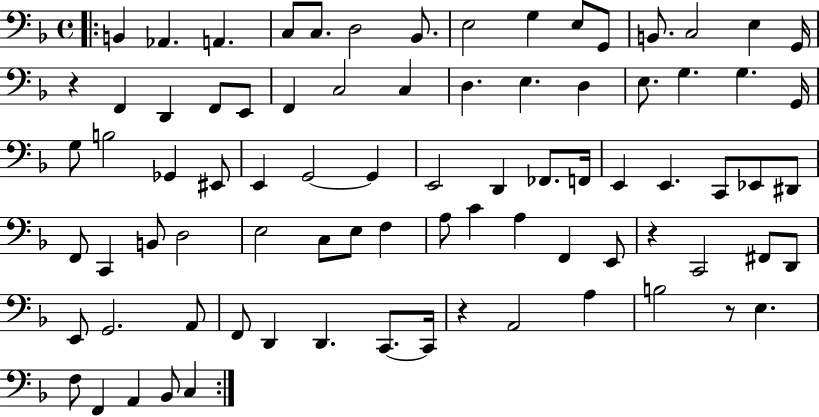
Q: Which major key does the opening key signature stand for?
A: F major